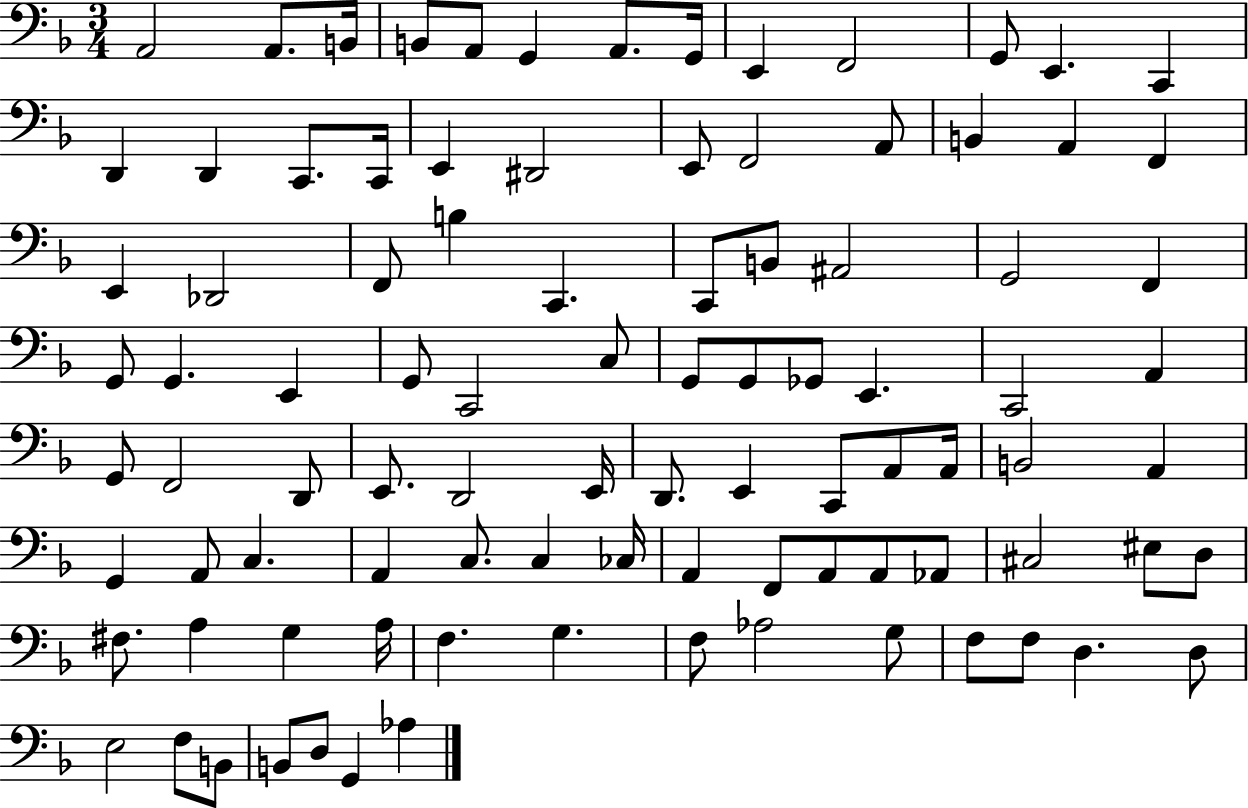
A2/h A2/e. B2/s B2/e A2/e G2/q A2/e. G2/s E2/q F2/h G2/e E2/q. C2/q D2/q D2/q C2/e. C2/s E2/q D#2/h E2/e F2/h A2/e B2/q A2/q F2/q E2/q Db2/h F2/e B3/q C2/q. C2/e B2/e A#2/h G2/h F2/q G2/e G2/q. E2/q G2/e C2/h C3/e G2/e G2/e Gb2/e E2/q. C2/h A2/q G2/e F2/h D2/e E2/e. D2/h E2/s D2/e. E2/q C2/e A2/e A2/s B2/h A2/q G2/q A2/e C3/q. A2/q C3/e. C3/q Cb3/s A2/q F2/e A2/e A2/e Ab2/e C#3/h E#3/e D3/e F#3/e. A3/q G3/q A3/s F3/q. G3/q. F3/e Ab3/h G3/e F3/e F3/e D3/q. D3/e E3/h F3/e B2/e B2/e D3/e G2/q Ab3/q